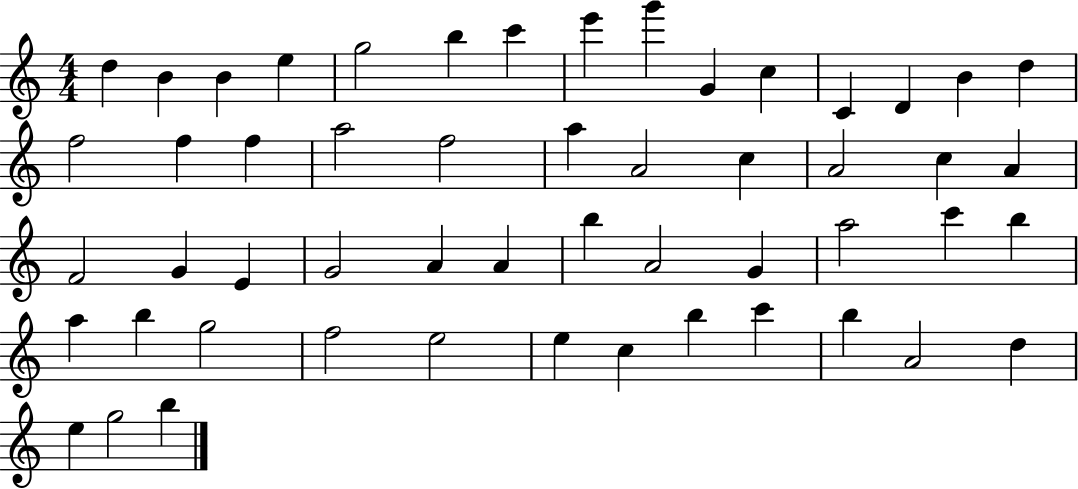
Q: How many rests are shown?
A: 0